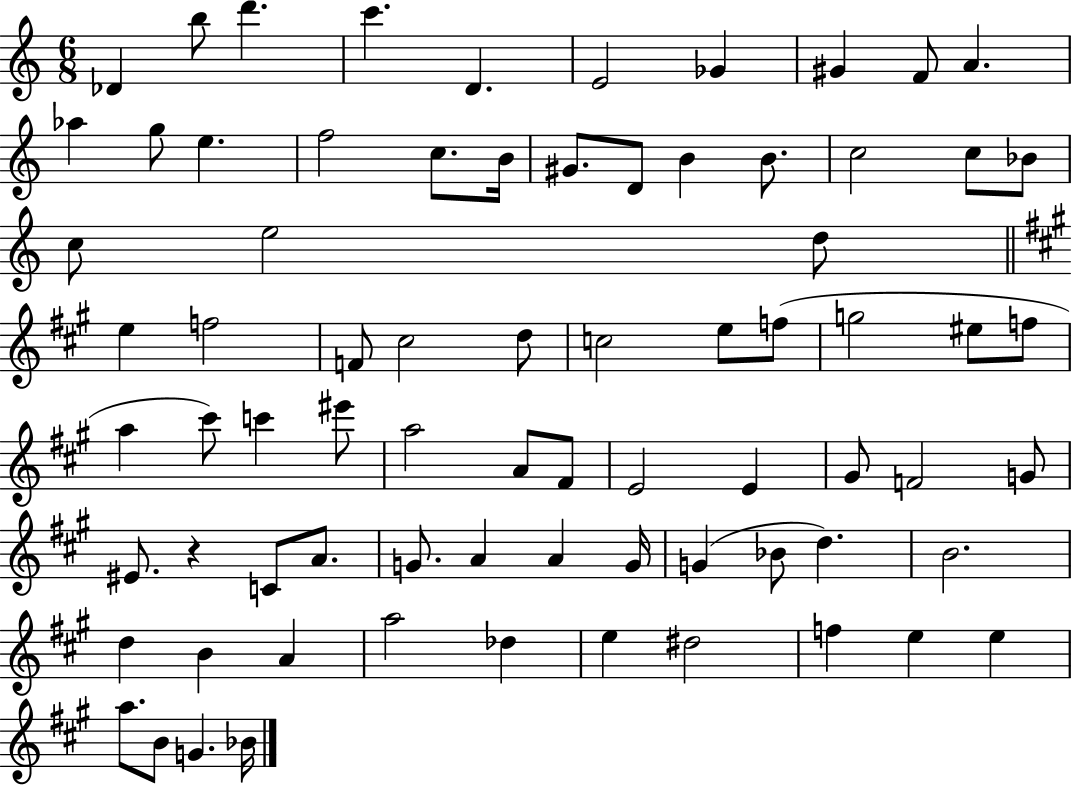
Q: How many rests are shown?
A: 1